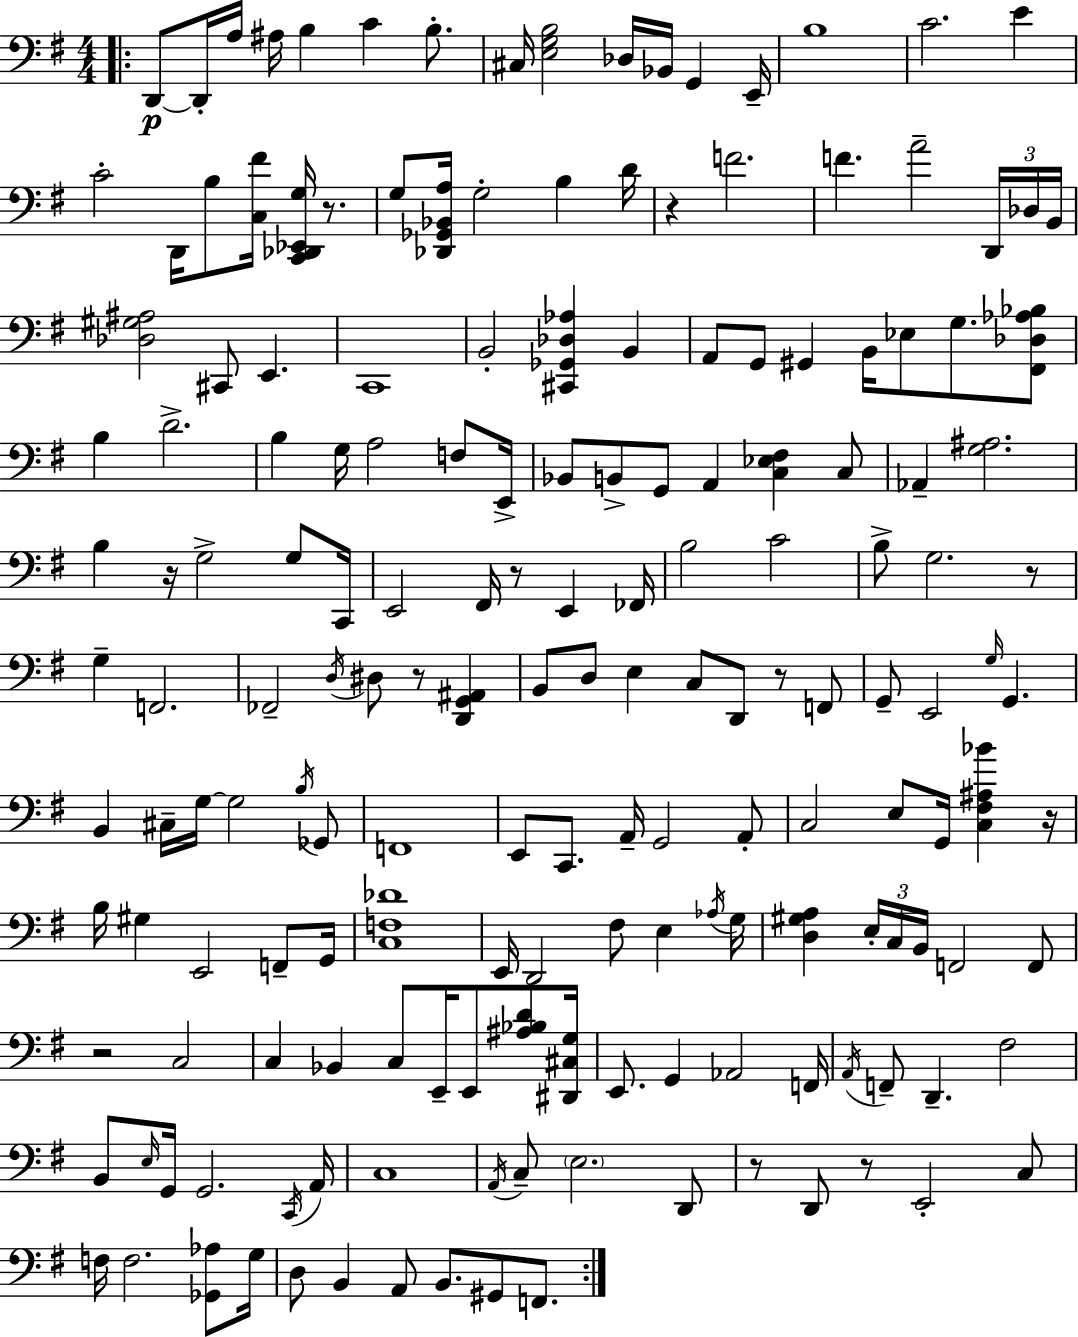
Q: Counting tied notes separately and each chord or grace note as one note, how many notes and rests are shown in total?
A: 174